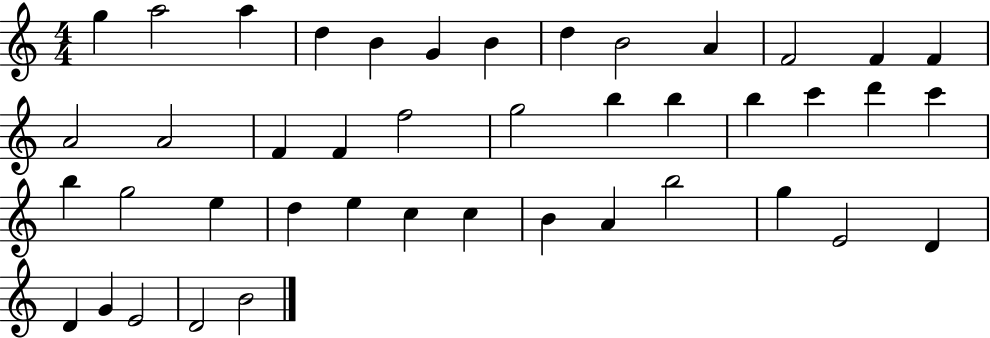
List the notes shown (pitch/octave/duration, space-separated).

G5/q A5/h A5/q D5/q B4/q G4/q B4/q D5/q B4/h A4/q F4/h F4/q F4/q A4/h A4/h F4/q F4/q F5/h G5/h B5/q B5/q B5/q C6/q D6/q C6/q B5/q G5/h E5/q D5/q E5/q C5/q C5/q B4/q A4/q B5/h G5/q E4/h D4/q D4/q G4/q E4/h D4/h B4/h